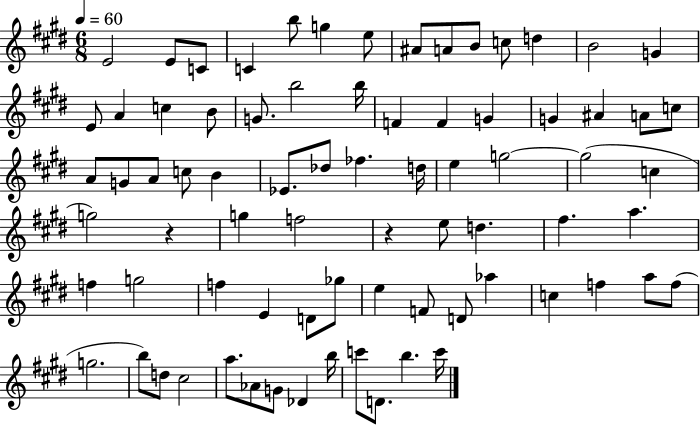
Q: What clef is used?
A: treble